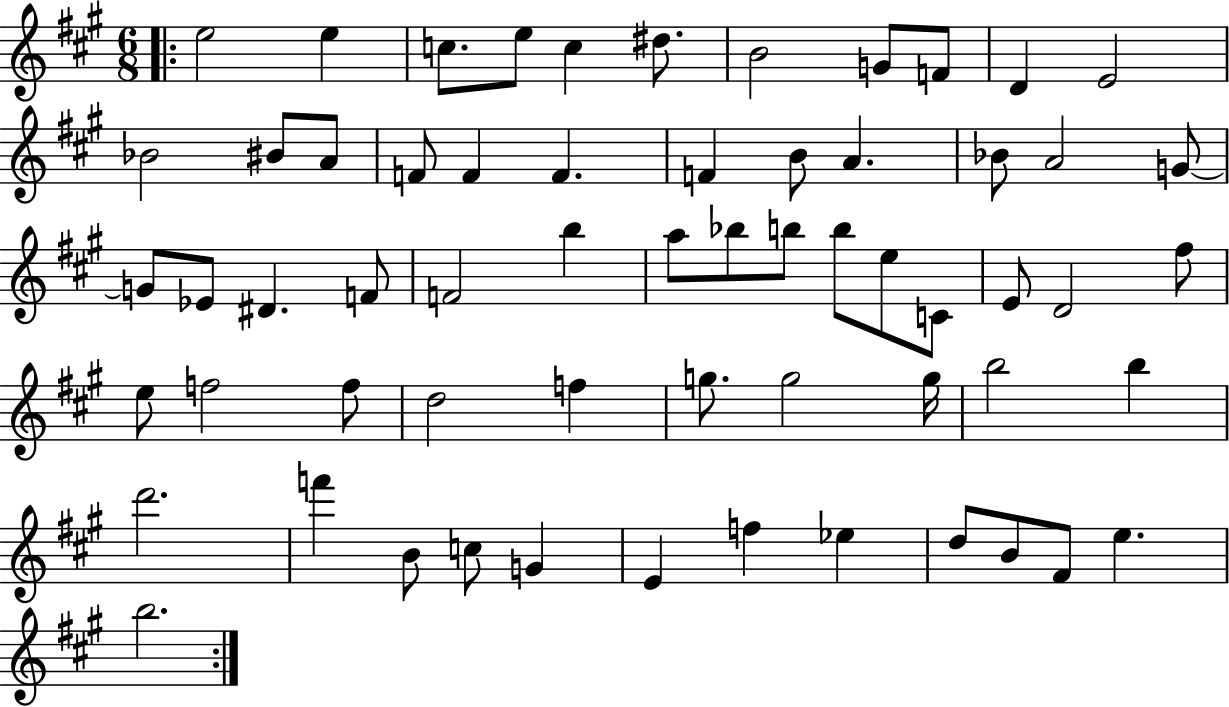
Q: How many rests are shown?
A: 0